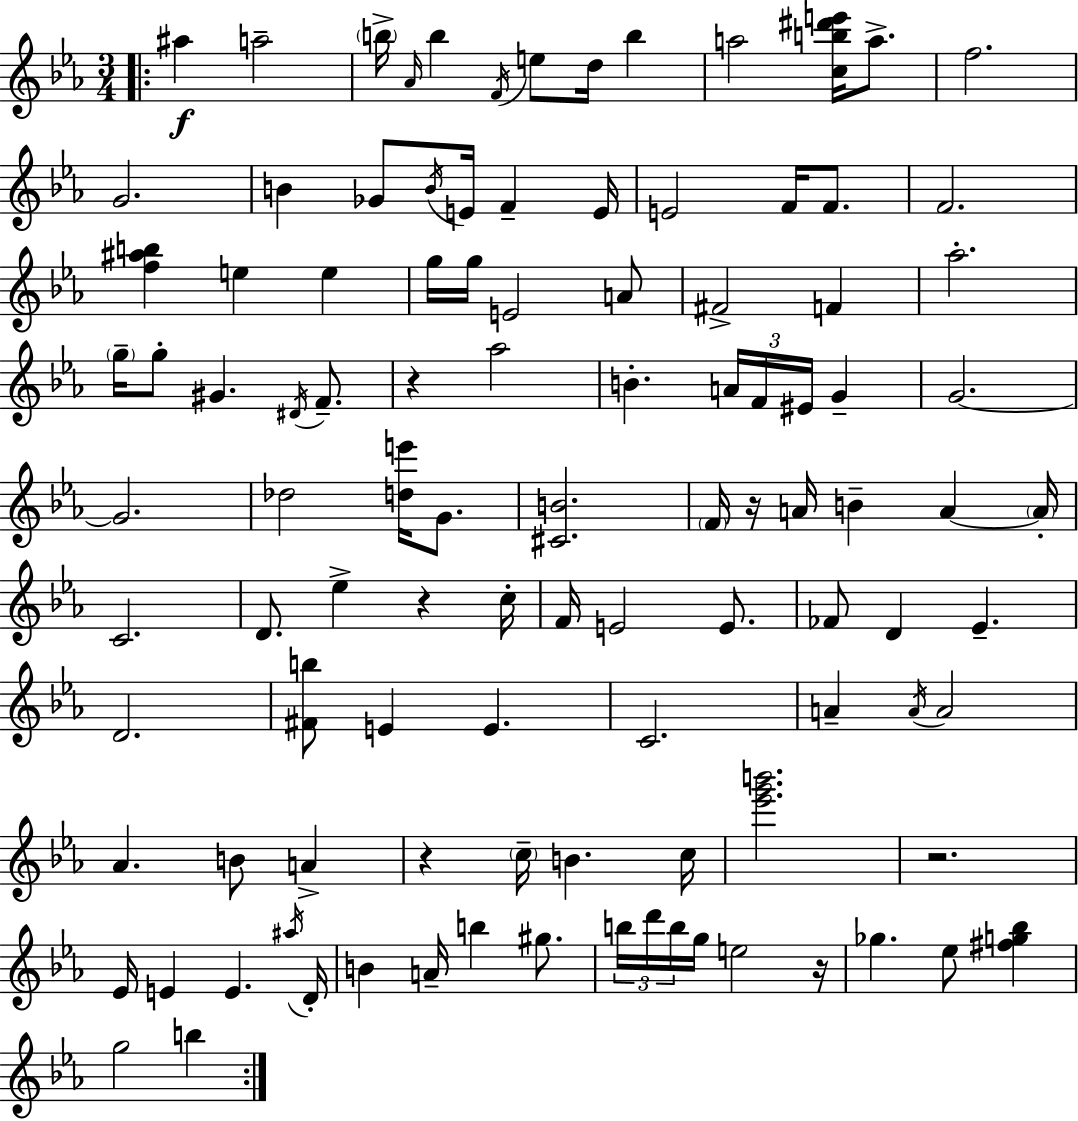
{
  \clef treble
  \numericTimeSignature
  \time 3/4
  \key ees \major
  \repeat volta 2 { \bar ".|:" ais''4\f a''2-- | \parenthesize b''16-> \grace { aes'16 } b''4 \acciaccatura { f'16 } e''8 d''16 b''4 | a''2 <c'' b'' dis''' e'''>16 a''8.-> | f''2. | \break g'2. | b'4 ges'8 \acciaccatura { b'16 } e'16 f'4-- e'16 | e'2 f'16 f'8. | f'2. | \break <f'' ais'' b''>4 e''4 e''4 | g''16 g''16 e'2 a'8 | fis'2-> f'4 | aes''2.-. | \break \parenthesize g''16-- g''8-. gis'4. \acciaccatura { dis'16 } f'8.-- | r4 aes''2 | b'4.-. \tuplet 3/2 { a'16 f'16 eis'16 } g'4-- | g'2.~ | \break g'2. | des''2 <d'' e'''>16 g'8. | <cis' b'>2. | \parenthesize f'16 r16 a'16 b'4-- a'4~ \parenthesize a'16-. | \break c'2. | d'8. ees''4-> r4 c''16-. | f'16 e'2 e'8. | fes'8 d'4 ees'4.-- | \break d'2. | <fis' b''>8 e'4 e'4. | c'2. | a'4-- \acciaccatura { a'16 } a'2 | \break aes'4. b'8 a'4-> | r4 \parenthesize c''16-- b'4. c''16 | <ees''' g''' b'''>2. | r2. | \break ees'16 e'4 e'4. \acciaccatura { ais''16 } d'16-. | b'4 a'16-- b''4 gis''8. | \tuplet 3/2 { b''16 d'''16 b''16 } g''16 e''2 r16 | ges''4. ees''8 <fis'' g'' bes''>4 | \break g''2 b''4 | }
}